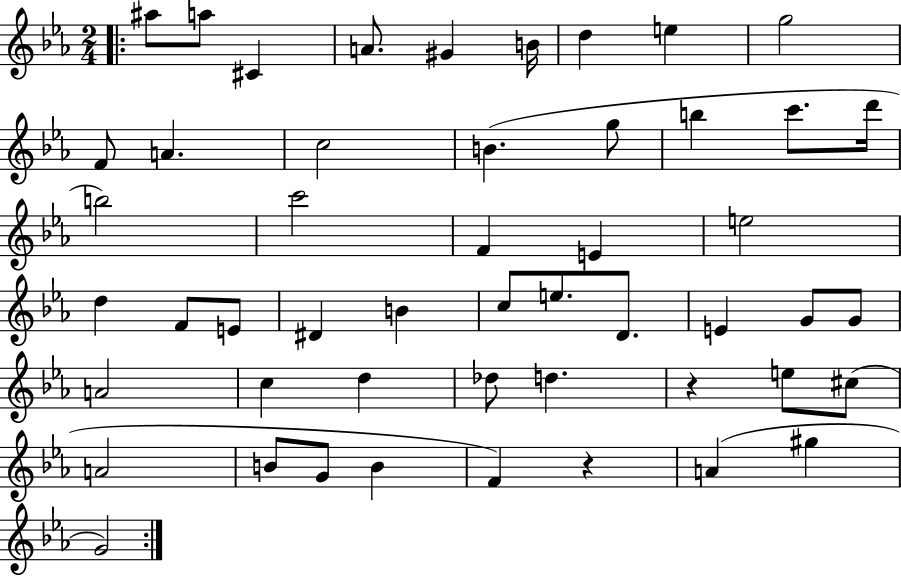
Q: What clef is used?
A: treble